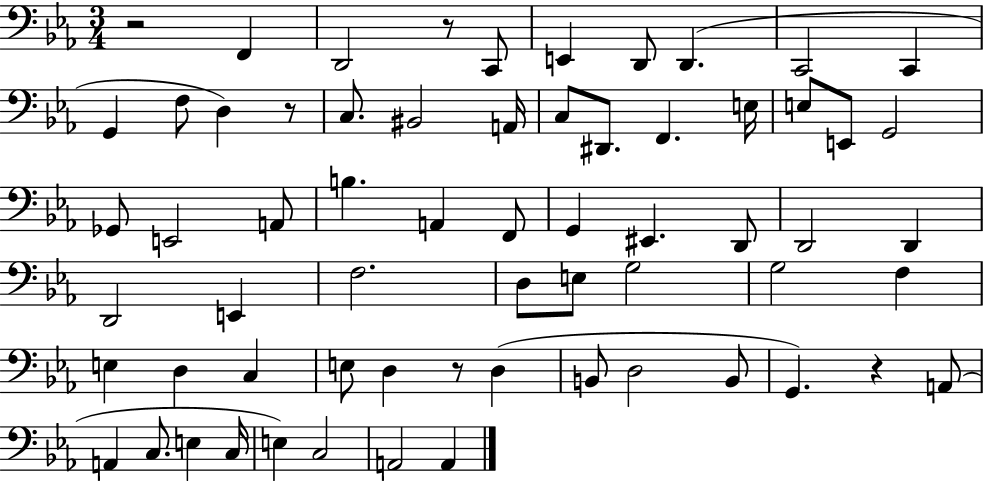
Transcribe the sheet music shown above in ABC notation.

X:1
T:
M:3/4
L:1/8
K:Eb clef=bass
z4 F,,2 | D,,4 z C,, | =E,,2 D,, (D,,3 | C,,4 C,,2 |
G,,2 F, D,2) z | C,3/2 ^B,,4 =A,,/2 | C, ^D,,3/2 F,,3 =E,/2 | =E, =E,, G,,4 |
_G,, =E,,4 =A,, | =B,3 =A,,2 F,, | G,,2 ^E,,3 D,, | D,,4 D,,2 |
D,,4 =E,,2 | F,6 | D, =E, G,4 | G,4 F,2 |
=E,2 D,2 C,2 | =E, D,2 z (D,2 | =B,, D,4 =B,, | G,,3) z2 (=A,, |
=A,,2 C,3/2 =E,2 C,/2 | =E,2) C,4 | =A,,4 =A,,2 |]